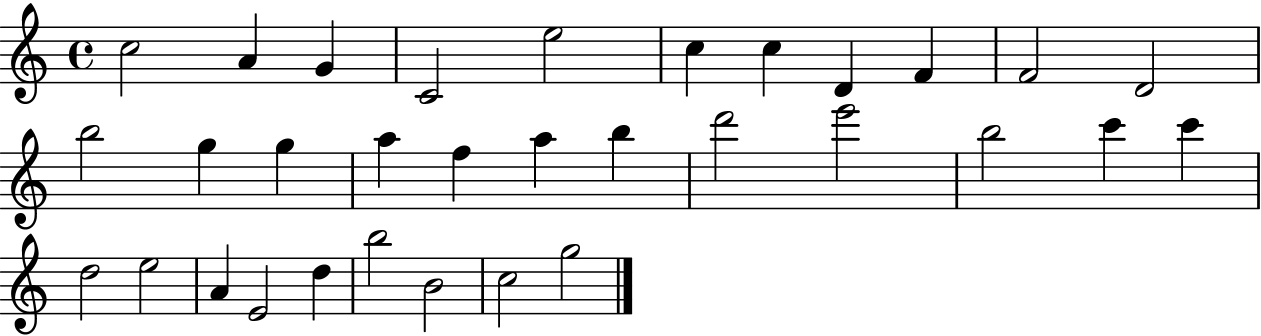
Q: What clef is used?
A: treble